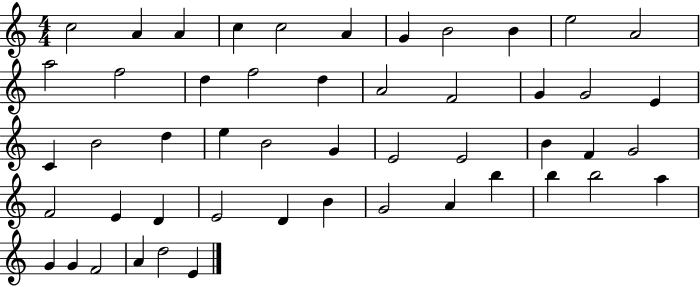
C5/h A4/q A4/q C5/q C5/h A4/q G4/q B4/h B4/q E5/h A4/h A5/h F5/h D5/q F5/h D5/q A4/h F4/h G4/q G4/h E4/q C4/q B4/h D5/q E5/q B4/h G4/q E4/h E4/h B4/q F4/q G4/h F4/h E4/q D4/q E4/h D4/q B4/q G4/h A4/q B5/q B5/q B5/h A5/q G4/q G4/q F4/h A4/q D5/h E4/q